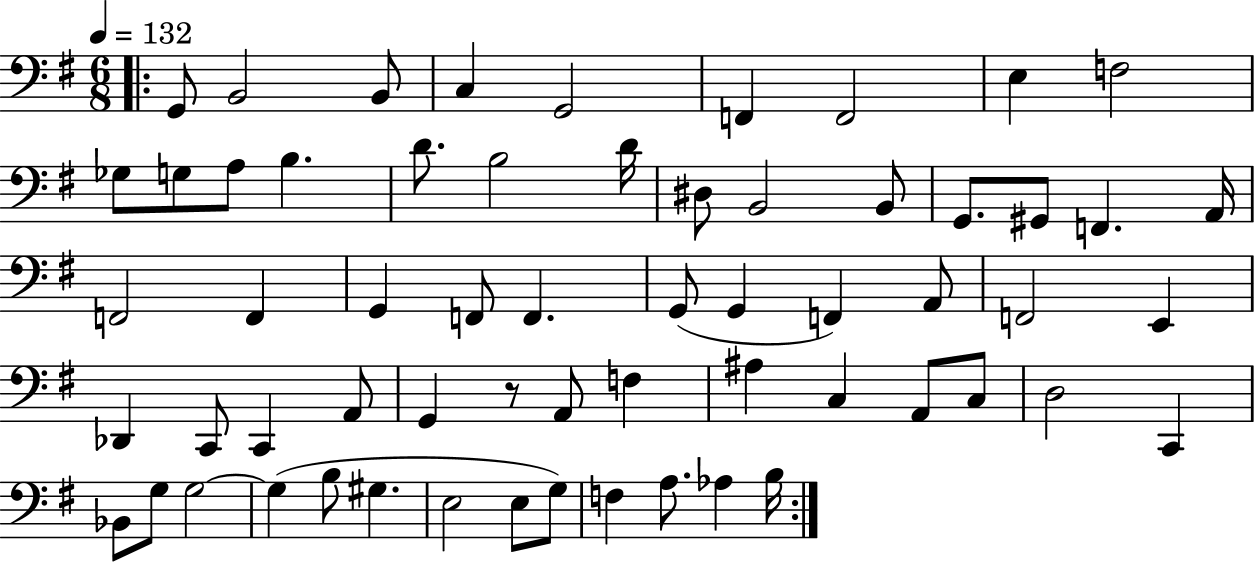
X:1
T:
M:6/8
L:1/8
Q:1/4=132
K:G clef=bass
|: G,, B,,4 B,, | C,2 G,,4 | =F,,2 =F,,4 | E,2 =F,4 |
_G, =G, A, B,3 | D3/2 B,4 D/2 | ^D, B,,4 B,, | G,,3/2 ^G,, =F,,3 A,,/2 |
=F,,4 =F,,2 | G,,2 =F,, =F,,3 | (G,, G,,2 =F,,2) A,, | =F,,4 E,,2 |
_D,,2 C,, C,,2 A,, | G,,2 z A,, =F,2 | ^A,2 C,2 =A,, C, | D,4 C,,2 |
_B,, G, G,4- | (G,2 B, ^G,3 | E,4 E, G,) | =F,2 A,3/2 _A,2 B,/2 :|